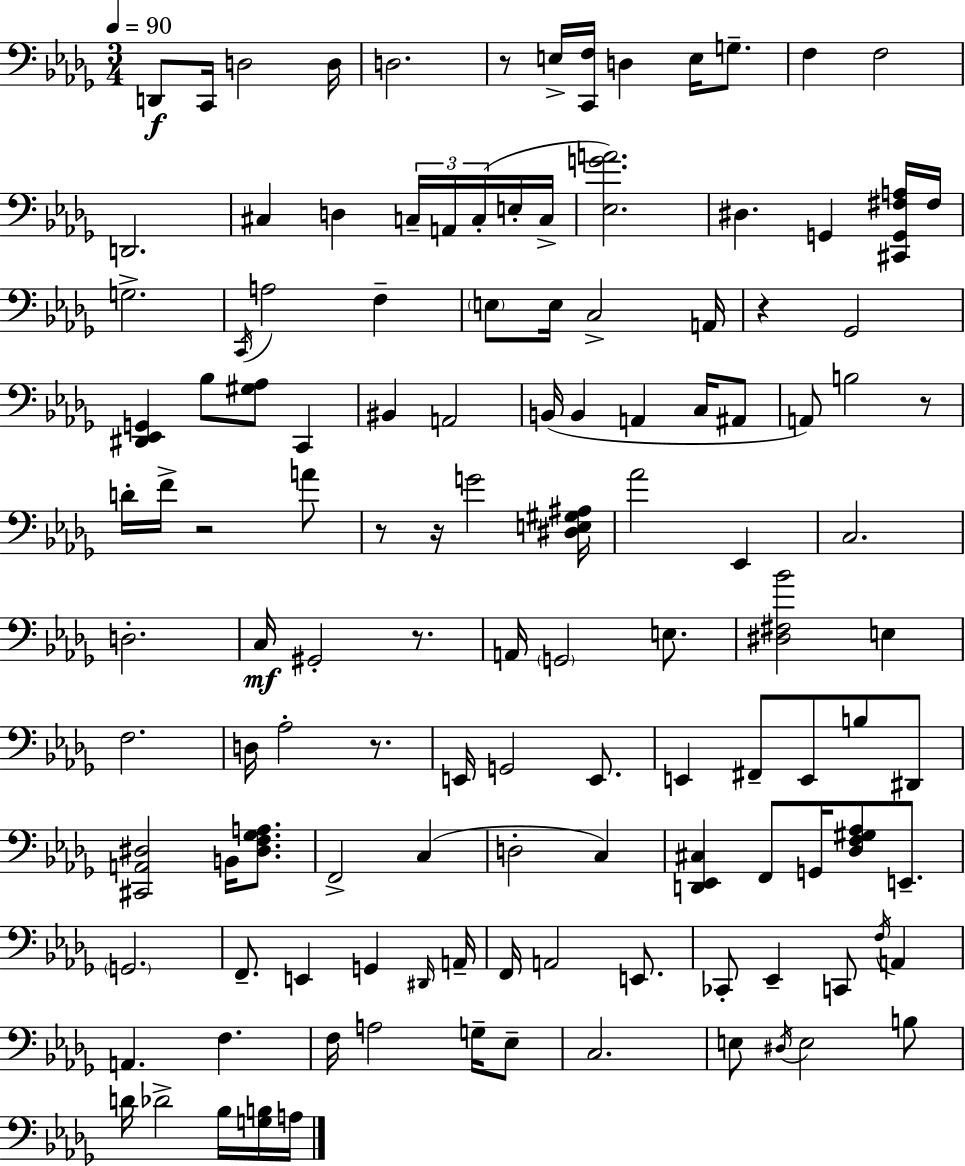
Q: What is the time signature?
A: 3/4